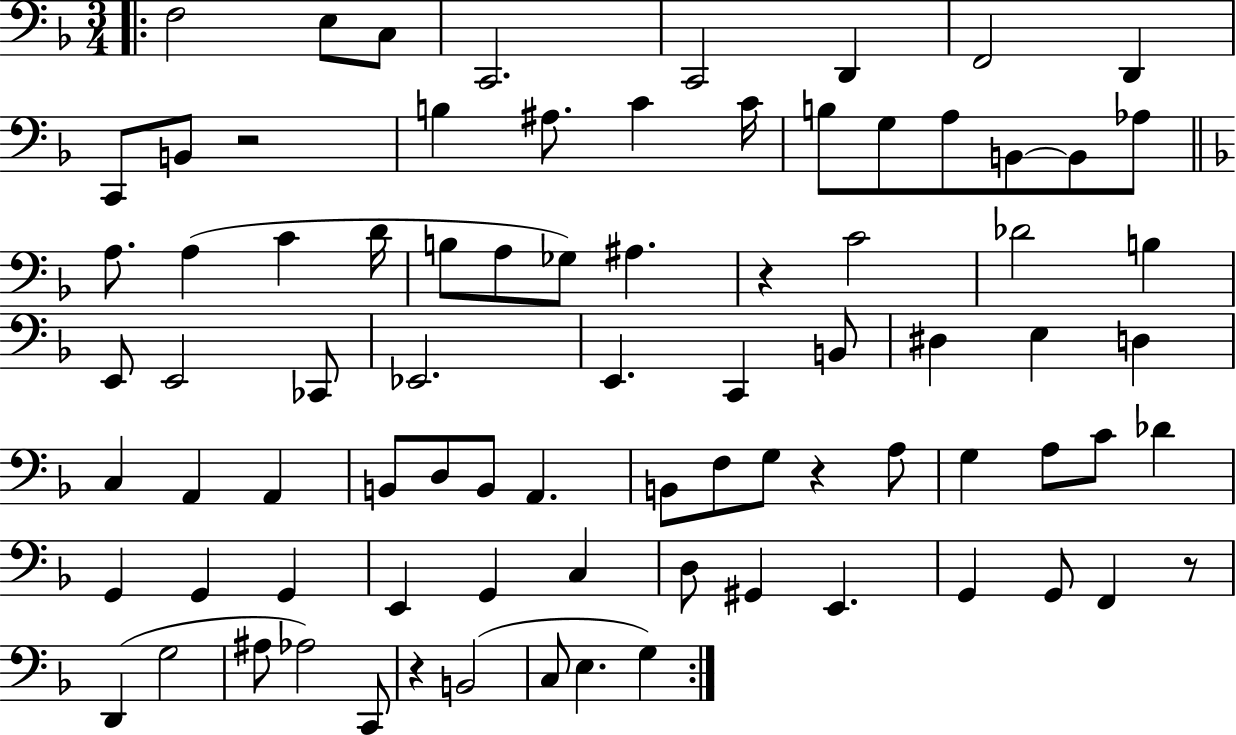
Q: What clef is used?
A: bass